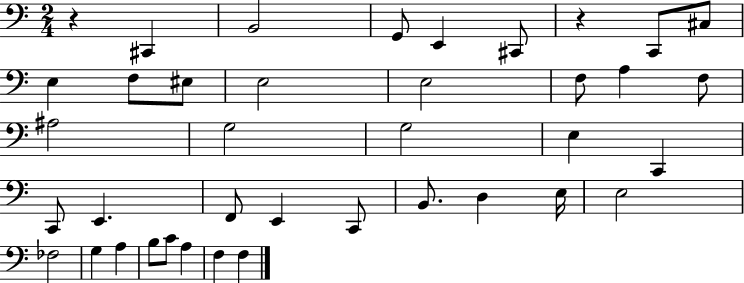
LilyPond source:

{
  \clef bass
  \numericTimeSignature
  \time 2/4
  \key c \major
  r4 cis,4 | b,2 | g,8 e,4 cis,8 | r4 c,8 cis8 | \break e4 f8 eis8 | e2 | e2 | f8 a4 f8 | \break ais2 | g2 | g2 | e4 c,4 | \break c,8 e,4. | f,8 e,4 c,8 | b,8. d4 e16 | e2 | \break fes2 | g4 a4 | b8 c'8 a4 | f4 f4 | \break \bar "|."
}